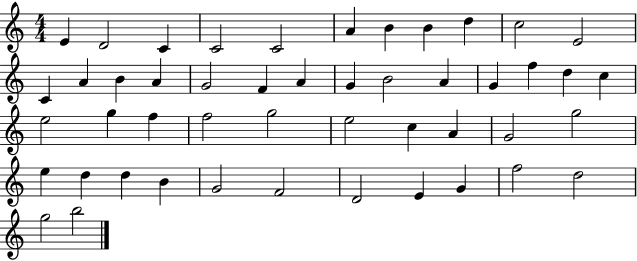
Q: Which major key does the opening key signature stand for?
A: C major